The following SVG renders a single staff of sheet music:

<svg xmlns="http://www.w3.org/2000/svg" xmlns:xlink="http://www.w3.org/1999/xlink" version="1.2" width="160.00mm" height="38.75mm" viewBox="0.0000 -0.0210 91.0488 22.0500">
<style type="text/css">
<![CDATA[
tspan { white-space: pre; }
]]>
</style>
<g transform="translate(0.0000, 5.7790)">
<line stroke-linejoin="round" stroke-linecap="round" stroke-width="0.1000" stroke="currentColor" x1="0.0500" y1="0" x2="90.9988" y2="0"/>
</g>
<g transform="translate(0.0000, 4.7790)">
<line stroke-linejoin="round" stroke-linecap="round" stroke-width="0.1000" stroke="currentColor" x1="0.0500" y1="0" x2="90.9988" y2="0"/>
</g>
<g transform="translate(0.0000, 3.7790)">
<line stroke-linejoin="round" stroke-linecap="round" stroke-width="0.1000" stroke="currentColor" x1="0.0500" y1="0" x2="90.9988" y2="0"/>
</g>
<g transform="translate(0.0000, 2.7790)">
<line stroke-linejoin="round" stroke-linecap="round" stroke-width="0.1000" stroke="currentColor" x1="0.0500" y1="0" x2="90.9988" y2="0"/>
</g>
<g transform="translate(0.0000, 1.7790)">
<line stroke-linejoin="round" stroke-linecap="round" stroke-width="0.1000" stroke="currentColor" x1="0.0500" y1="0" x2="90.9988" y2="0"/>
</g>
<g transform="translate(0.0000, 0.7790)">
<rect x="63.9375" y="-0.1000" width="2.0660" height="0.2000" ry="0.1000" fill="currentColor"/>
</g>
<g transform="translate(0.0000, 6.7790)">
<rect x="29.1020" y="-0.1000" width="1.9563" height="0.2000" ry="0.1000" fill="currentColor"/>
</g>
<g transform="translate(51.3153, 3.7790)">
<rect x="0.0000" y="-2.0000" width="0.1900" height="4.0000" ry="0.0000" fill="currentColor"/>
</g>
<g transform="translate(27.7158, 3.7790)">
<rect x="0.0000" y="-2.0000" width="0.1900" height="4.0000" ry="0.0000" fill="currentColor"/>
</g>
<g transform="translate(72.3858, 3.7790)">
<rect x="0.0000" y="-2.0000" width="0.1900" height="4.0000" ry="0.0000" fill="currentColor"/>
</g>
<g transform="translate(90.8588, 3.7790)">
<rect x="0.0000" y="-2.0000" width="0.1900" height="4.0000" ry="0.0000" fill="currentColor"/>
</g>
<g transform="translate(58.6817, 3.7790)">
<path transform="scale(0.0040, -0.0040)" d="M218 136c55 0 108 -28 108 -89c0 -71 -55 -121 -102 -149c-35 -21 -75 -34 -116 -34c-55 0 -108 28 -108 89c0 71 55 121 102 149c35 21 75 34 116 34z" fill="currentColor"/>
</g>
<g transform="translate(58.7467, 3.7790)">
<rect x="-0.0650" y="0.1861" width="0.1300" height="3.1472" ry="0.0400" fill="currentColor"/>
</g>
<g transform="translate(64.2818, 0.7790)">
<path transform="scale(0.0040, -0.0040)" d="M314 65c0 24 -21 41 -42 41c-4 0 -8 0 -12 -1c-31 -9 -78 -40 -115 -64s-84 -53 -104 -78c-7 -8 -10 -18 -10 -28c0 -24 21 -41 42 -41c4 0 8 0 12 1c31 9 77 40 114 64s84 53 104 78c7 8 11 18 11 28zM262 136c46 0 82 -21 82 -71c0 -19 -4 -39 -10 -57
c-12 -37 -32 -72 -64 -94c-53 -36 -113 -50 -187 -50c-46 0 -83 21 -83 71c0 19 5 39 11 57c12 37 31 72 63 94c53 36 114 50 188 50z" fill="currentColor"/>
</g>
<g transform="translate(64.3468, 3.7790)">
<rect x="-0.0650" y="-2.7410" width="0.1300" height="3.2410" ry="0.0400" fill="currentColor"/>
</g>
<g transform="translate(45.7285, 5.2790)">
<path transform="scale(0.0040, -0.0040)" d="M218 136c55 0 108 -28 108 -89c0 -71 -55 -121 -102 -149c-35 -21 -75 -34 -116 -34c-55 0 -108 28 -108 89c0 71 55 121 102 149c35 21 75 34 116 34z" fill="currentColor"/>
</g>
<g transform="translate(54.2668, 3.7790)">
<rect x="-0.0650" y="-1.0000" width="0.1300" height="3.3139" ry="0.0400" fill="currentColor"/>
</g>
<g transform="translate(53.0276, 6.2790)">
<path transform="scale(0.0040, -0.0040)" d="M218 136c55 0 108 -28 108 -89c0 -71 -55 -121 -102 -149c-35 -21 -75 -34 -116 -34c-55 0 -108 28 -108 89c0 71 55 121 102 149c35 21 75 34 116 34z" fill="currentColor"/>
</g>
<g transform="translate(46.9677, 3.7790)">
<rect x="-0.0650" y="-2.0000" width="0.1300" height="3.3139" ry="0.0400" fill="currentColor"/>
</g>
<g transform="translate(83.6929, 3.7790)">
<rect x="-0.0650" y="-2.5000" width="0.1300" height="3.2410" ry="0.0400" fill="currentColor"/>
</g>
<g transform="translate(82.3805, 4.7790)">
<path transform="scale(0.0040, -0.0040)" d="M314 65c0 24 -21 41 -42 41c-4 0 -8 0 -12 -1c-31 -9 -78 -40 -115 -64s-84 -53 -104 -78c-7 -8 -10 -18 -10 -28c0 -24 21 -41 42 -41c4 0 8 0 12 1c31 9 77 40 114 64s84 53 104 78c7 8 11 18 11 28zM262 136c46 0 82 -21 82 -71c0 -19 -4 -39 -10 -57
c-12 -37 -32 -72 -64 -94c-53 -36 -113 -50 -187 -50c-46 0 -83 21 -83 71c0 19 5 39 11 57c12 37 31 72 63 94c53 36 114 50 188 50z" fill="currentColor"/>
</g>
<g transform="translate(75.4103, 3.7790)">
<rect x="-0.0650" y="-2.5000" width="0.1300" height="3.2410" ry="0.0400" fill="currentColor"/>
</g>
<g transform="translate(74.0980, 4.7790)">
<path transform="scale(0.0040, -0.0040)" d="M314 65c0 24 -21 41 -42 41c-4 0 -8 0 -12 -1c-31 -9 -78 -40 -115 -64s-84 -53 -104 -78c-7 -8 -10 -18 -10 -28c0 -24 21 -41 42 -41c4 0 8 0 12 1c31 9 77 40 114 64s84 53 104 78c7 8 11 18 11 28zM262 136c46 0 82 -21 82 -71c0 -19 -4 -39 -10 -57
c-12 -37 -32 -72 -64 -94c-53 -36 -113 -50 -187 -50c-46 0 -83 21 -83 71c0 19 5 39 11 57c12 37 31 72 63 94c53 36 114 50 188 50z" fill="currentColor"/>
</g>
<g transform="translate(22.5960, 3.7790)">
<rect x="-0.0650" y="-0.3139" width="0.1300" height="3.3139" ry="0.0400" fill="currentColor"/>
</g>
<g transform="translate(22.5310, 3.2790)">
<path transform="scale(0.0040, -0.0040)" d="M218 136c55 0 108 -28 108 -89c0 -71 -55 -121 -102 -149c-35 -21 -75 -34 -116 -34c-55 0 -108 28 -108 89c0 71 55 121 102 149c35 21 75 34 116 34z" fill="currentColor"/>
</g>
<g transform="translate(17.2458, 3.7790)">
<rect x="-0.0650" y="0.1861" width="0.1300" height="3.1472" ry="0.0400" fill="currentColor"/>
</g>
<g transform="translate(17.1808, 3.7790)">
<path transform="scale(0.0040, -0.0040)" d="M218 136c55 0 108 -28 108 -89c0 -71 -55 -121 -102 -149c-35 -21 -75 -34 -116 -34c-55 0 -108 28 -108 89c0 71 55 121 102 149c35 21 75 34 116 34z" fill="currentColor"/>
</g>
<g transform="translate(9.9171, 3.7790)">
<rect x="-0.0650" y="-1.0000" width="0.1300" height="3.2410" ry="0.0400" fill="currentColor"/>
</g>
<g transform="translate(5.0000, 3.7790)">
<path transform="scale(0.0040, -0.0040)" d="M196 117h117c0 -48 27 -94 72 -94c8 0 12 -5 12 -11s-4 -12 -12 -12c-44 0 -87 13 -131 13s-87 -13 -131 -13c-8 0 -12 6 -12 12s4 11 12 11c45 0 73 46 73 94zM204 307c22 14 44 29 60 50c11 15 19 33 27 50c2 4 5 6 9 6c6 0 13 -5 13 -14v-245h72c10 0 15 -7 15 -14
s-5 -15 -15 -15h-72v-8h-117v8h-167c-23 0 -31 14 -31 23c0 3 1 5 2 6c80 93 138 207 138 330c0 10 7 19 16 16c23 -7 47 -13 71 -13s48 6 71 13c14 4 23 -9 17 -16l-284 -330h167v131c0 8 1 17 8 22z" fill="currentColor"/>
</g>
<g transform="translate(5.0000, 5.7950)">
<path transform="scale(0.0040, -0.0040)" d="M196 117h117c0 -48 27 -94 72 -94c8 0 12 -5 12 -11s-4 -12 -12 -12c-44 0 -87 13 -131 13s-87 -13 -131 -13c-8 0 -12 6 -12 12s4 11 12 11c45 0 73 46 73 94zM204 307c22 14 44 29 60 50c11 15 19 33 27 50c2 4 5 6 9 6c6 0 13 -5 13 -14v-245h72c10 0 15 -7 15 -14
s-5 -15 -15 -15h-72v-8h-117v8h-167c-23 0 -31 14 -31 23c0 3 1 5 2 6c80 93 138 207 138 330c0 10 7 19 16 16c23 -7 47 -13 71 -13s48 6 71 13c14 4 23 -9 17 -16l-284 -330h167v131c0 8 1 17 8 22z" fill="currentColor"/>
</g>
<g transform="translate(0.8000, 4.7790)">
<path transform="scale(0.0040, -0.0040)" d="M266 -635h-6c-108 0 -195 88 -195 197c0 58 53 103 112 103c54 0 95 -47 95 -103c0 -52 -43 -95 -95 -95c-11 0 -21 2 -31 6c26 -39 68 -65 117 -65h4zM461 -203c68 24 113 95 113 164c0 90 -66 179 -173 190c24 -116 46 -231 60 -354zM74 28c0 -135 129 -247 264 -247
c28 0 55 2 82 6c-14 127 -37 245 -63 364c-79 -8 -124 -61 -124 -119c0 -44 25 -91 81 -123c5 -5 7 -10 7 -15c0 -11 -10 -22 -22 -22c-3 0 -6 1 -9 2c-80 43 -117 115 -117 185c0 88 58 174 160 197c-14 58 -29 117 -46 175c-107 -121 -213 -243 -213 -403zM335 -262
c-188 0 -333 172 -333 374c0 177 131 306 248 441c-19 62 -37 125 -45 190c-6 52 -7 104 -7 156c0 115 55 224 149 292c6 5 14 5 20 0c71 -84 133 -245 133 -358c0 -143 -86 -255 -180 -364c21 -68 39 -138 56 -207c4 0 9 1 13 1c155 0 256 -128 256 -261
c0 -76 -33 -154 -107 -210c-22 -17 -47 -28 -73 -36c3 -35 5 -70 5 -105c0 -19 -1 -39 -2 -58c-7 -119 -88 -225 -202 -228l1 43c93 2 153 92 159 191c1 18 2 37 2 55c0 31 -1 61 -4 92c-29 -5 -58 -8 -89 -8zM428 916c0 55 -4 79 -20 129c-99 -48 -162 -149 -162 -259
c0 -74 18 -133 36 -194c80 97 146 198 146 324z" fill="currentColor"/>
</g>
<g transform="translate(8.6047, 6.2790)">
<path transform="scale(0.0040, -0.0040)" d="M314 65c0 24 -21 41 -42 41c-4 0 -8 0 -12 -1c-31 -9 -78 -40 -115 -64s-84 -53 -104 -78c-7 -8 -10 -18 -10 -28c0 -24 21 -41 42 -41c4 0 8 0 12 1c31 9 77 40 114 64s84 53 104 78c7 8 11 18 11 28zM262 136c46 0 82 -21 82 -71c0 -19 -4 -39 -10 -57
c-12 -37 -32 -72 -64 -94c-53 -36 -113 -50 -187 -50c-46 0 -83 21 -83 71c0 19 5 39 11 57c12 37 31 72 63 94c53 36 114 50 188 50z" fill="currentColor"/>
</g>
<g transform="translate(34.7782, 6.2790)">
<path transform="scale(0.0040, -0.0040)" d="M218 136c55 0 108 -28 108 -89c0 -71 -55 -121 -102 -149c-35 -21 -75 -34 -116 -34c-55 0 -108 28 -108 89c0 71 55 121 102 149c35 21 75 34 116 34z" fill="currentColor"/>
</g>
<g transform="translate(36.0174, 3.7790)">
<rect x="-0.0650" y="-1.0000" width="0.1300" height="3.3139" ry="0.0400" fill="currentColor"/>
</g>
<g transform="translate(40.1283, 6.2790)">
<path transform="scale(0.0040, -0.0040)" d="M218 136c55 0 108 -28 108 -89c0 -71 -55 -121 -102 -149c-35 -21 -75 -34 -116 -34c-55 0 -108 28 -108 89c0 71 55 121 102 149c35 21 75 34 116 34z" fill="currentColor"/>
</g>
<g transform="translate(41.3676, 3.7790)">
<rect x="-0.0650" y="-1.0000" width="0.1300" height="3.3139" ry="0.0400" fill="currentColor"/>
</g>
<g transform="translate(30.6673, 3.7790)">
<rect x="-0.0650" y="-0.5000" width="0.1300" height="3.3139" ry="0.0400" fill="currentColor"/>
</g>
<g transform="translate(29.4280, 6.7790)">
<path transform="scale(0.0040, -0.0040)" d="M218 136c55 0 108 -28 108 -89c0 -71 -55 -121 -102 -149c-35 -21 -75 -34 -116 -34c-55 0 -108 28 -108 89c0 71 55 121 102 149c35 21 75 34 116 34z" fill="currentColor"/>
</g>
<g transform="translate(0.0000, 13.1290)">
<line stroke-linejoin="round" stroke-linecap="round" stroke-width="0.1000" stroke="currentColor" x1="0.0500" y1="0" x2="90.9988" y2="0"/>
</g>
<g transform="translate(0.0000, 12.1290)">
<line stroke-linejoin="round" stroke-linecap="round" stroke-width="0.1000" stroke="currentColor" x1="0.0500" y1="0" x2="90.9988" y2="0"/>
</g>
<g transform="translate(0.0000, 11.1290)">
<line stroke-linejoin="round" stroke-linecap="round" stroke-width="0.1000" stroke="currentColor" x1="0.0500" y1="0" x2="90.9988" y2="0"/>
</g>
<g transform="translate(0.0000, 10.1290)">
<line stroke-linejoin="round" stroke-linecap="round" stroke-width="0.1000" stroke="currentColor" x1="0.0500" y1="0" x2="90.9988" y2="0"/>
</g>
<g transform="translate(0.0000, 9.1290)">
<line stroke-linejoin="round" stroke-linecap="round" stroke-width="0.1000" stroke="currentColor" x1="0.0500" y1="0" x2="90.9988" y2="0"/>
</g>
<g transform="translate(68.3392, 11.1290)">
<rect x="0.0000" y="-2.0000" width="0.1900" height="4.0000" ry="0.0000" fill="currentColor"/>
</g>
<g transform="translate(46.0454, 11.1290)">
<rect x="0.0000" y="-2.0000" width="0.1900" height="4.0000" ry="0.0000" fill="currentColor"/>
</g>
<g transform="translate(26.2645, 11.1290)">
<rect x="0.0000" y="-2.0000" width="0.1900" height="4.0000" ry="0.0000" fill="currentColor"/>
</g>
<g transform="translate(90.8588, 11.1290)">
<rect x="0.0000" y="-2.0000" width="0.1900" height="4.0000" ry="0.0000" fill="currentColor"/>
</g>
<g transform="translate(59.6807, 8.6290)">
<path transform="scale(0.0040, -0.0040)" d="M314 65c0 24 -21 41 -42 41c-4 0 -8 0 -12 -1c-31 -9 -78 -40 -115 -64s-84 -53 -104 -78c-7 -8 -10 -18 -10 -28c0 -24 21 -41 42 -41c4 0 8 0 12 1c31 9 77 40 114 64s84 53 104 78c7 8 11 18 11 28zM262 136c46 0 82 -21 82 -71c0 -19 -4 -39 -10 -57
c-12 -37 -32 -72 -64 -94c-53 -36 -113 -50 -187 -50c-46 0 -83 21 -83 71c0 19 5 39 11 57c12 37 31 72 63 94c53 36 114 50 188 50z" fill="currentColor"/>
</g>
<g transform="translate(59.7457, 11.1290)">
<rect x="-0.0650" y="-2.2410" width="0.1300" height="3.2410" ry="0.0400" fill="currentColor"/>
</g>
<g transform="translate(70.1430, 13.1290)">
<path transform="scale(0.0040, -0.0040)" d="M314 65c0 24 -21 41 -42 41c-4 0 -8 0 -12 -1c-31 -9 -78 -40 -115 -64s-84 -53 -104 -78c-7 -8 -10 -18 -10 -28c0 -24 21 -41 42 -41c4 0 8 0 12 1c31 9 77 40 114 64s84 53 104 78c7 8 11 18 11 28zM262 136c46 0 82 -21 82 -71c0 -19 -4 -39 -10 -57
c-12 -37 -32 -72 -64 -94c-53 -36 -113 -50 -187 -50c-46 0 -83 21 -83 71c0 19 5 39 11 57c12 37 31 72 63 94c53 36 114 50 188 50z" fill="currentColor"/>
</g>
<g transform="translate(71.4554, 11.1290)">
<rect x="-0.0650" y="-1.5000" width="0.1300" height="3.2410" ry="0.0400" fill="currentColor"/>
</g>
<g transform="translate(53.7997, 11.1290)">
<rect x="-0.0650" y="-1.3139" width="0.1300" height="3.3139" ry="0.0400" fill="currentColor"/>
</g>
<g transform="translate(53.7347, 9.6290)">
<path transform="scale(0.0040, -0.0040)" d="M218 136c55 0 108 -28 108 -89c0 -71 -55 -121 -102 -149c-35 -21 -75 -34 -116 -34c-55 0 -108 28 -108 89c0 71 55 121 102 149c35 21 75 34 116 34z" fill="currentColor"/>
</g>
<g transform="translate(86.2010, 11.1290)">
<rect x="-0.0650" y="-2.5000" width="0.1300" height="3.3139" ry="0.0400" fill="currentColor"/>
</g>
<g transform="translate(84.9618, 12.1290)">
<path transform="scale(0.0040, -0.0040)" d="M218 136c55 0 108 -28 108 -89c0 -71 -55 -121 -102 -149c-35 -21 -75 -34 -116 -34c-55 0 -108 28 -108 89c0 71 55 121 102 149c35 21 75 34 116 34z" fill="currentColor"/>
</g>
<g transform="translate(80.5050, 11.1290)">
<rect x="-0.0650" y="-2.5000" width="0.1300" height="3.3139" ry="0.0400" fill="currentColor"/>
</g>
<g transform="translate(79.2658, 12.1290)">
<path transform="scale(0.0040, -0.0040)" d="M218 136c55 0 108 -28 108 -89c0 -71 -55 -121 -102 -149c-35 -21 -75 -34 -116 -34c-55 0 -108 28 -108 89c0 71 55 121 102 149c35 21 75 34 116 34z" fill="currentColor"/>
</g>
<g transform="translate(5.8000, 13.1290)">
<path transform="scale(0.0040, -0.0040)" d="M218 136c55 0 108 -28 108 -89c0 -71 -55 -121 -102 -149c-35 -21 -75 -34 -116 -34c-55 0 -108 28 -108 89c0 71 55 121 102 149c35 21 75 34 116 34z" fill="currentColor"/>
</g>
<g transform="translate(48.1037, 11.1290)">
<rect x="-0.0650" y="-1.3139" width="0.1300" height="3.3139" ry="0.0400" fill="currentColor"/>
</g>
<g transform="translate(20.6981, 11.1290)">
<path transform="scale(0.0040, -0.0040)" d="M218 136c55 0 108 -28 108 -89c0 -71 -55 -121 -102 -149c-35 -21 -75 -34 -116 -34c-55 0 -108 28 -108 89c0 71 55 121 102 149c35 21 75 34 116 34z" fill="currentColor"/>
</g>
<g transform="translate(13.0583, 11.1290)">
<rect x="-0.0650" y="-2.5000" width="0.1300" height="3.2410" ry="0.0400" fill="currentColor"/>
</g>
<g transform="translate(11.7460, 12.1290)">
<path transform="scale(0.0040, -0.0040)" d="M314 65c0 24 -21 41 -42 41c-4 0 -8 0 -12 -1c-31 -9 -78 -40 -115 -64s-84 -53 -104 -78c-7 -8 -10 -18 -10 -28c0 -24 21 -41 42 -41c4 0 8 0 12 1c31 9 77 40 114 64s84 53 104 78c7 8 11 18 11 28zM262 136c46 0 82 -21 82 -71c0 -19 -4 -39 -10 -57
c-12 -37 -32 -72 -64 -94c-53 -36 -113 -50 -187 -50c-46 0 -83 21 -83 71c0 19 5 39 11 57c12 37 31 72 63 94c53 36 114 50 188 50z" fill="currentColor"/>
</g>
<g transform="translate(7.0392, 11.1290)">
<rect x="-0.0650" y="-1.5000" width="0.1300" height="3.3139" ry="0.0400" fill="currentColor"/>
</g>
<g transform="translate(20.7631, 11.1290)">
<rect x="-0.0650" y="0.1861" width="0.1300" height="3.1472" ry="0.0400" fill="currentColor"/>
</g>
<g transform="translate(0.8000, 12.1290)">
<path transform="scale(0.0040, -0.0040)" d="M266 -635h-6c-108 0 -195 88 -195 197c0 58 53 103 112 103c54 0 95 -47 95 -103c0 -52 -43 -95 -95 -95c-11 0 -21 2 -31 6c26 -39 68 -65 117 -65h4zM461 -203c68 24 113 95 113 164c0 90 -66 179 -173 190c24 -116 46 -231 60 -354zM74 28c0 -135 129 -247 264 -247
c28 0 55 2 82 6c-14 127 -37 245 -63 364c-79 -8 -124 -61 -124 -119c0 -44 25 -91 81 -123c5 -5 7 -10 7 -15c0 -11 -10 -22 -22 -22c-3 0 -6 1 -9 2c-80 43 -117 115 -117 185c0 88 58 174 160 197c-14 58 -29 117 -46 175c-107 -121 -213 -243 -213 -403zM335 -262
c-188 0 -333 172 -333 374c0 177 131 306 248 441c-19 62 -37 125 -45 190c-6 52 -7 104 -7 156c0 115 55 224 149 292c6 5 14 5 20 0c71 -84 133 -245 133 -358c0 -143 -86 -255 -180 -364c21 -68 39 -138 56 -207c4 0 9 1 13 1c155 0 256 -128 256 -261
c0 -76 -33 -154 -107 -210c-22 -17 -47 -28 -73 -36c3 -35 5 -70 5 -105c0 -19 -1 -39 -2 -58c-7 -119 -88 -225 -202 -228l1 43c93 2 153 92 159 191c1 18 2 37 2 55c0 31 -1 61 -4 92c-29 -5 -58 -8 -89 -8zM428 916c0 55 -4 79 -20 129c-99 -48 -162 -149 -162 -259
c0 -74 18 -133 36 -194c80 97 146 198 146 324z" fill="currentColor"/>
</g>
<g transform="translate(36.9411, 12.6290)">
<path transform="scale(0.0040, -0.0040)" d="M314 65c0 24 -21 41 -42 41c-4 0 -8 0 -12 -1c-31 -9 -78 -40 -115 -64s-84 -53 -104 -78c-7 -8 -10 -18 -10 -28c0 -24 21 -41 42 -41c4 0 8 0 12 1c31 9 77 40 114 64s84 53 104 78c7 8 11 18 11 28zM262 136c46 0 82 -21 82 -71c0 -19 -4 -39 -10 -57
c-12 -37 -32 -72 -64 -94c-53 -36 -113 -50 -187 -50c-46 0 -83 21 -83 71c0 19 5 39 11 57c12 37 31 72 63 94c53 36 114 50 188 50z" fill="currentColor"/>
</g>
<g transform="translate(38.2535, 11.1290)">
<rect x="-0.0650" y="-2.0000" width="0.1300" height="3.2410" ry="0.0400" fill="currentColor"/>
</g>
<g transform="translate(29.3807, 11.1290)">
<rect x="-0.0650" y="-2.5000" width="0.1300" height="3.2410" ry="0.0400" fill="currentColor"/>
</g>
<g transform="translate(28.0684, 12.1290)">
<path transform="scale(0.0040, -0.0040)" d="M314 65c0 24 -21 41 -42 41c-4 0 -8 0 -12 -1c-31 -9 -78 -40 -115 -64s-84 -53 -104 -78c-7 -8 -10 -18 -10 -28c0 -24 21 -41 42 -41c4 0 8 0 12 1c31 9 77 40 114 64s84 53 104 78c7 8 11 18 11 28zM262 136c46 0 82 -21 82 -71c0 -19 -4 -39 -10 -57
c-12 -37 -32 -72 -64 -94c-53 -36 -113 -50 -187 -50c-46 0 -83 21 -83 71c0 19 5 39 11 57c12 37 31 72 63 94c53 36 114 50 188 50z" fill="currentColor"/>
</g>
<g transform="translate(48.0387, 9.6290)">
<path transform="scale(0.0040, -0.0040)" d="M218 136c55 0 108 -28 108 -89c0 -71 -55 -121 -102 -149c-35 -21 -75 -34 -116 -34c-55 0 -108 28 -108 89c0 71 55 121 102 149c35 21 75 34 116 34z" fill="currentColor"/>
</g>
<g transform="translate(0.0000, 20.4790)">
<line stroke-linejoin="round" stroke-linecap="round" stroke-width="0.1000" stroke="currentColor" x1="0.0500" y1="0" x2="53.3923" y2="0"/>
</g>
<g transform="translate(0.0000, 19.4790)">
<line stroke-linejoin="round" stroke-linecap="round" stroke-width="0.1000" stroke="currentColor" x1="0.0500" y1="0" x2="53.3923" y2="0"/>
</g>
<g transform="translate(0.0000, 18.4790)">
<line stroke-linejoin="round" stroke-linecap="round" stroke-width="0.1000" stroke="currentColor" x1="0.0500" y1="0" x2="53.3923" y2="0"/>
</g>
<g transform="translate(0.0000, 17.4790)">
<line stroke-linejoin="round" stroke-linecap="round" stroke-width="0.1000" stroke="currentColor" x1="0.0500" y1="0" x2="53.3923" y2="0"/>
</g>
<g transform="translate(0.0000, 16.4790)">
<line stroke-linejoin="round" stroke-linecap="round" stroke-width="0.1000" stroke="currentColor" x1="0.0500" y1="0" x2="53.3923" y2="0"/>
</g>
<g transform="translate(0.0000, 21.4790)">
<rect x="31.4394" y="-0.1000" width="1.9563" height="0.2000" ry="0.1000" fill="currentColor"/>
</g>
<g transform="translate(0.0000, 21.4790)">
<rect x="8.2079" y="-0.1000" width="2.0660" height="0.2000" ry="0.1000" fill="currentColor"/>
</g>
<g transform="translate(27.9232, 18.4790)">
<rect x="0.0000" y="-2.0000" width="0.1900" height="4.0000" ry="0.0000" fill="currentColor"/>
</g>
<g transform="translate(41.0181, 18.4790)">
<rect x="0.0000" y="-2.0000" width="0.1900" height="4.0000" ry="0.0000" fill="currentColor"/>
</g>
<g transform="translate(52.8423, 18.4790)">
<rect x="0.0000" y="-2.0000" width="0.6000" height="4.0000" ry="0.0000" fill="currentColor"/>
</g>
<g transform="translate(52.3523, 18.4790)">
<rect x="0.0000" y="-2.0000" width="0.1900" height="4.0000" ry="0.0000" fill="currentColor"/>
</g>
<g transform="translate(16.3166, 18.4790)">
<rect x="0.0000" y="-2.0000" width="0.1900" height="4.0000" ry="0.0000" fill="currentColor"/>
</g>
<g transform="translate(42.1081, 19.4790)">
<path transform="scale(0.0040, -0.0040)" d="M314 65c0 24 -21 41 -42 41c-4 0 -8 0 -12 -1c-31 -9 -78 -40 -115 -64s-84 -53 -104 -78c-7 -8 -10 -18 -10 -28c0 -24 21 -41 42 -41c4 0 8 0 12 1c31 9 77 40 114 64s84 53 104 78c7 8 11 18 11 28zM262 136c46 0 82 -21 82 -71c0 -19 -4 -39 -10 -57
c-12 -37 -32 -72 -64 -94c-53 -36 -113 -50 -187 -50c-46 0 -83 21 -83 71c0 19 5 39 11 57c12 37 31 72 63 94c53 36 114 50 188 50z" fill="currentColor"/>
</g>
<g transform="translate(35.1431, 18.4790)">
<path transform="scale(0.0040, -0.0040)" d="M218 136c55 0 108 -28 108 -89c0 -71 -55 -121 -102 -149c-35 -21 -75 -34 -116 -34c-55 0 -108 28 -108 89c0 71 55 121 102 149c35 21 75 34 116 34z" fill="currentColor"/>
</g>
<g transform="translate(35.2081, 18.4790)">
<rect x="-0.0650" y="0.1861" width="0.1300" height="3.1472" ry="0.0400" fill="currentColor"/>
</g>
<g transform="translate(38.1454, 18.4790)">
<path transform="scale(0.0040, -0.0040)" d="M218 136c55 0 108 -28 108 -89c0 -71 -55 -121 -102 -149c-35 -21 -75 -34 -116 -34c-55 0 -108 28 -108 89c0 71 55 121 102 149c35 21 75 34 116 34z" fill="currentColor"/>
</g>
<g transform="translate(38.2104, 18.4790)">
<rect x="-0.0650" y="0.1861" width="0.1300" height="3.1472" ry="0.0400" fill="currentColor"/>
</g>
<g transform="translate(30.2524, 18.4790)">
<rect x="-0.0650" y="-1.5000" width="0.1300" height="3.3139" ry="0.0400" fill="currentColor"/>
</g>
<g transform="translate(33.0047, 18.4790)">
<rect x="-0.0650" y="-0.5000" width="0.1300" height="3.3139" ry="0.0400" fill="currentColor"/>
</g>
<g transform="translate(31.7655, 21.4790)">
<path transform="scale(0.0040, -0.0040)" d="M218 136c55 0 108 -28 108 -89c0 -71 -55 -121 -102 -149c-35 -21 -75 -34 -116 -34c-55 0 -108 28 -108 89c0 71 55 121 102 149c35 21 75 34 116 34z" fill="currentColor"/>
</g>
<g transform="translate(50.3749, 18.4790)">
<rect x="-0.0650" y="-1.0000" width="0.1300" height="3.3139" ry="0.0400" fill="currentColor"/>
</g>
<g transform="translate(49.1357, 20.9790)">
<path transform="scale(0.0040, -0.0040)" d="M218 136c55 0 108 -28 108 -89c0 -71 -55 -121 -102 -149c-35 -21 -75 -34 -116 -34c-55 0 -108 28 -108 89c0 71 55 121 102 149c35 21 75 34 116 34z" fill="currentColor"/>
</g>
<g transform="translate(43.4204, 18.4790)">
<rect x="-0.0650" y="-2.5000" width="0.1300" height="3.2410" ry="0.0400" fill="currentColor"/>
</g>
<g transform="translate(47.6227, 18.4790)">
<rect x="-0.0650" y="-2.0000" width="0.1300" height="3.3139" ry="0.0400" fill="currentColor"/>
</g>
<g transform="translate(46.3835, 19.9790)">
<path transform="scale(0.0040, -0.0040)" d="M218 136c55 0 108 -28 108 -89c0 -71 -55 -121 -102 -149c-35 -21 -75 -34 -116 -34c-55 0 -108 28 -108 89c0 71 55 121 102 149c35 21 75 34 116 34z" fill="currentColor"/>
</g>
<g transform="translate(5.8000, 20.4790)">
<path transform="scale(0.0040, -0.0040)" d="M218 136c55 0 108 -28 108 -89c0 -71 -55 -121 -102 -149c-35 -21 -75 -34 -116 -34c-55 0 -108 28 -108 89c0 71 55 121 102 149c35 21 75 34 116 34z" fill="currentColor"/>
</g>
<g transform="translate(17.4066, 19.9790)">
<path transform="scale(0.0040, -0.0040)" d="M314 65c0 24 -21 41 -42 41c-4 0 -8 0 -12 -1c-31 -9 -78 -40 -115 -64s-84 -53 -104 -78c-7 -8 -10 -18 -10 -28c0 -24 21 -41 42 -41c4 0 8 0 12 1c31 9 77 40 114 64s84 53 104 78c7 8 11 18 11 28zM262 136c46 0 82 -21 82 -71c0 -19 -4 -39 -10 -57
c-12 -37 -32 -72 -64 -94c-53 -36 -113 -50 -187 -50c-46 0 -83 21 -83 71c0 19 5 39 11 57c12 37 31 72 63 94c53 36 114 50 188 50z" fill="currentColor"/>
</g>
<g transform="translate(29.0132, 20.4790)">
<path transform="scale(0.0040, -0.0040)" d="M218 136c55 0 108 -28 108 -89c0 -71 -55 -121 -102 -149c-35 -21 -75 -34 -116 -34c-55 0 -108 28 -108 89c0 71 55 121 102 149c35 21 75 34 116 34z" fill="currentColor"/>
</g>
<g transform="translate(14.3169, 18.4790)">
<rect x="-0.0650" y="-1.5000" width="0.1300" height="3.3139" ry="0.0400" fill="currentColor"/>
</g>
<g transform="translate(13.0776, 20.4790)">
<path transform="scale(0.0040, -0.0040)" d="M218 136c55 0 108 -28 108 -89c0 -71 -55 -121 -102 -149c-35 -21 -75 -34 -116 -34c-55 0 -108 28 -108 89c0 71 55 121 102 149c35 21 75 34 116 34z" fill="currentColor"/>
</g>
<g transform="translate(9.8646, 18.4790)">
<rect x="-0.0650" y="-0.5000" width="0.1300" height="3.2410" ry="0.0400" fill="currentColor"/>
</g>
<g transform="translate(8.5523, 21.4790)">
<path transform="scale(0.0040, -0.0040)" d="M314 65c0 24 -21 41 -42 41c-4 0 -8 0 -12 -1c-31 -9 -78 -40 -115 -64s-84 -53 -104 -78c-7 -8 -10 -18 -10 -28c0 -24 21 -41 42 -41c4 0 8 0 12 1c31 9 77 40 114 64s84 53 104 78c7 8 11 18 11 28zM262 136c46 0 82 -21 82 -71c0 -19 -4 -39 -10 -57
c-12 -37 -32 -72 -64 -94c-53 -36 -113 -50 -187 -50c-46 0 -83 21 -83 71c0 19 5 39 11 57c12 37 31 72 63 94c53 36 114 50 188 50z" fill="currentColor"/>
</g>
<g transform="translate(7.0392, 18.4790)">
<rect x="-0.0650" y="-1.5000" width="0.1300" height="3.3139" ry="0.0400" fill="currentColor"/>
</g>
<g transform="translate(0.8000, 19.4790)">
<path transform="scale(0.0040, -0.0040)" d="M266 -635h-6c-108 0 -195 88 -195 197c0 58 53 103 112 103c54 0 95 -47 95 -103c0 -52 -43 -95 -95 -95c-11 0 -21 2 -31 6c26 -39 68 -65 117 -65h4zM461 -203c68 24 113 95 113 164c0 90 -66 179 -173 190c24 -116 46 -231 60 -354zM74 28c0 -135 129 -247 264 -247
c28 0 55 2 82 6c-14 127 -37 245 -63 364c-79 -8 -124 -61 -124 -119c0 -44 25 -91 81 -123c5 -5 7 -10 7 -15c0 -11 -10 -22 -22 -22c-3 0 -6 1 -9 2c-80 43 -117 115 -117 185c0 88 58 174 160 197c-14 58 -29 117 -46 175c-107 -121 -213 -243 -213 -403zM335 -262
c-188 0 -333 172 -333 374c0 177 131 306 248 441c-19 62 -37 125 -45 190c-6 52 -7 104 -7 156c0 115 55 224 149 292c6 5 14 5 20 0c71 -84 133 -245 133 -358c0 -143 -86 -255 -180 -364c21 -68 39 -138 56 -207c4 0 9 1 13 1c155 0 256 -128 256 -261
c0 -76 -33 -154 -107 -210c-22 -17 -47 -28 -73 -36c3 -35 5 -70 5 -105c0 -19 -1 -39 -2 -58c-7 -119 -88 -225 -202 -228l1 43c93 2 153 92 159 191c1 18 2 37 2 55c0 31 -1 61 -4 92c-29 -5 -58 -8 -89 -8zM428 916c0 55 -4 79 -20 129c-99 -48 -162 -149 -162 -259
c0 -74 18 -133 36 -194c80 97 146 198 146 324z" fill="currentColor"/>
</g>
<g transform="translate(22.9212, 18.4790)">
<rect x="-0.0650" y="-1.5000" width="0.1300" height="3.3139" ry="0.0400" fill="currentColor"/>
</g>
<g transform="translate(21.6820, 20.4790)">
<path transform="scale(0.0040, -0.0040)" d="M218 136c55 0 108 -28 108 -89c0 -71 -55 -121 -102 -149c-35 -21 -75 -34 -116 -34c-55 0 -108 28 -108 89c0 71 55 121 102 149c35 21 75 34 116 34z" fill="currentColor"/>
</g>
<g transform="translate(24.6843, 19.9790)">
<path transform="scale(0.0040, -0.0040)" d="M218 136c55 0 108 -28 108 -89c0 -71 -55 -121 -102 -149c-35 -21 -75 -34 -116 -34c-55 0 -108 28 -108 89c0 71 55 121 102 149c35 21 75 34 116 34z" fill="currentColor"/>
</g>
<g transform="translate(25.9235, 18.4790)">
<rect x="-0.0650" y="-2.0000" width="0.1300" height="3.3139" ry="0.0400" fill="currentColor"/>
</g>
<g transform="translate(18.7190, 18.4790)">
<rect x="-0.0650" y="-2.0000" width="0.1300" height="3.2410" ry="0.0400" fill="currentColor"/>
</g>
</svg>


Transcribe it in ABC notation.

X:1
T:
M:4/4
L:1/8
K:C
D4 B2 c2 | C2 D2 D2 F2 | D2 B2 a4 | G4 G4 |
E2 G4 B2 | G4 F4 | e2 e2 g4 | E4 G2 G2 |
E2 C4 E2 | F4 E2 F2 | E2 C2 B2 B2 | G4 F2 D2 |]